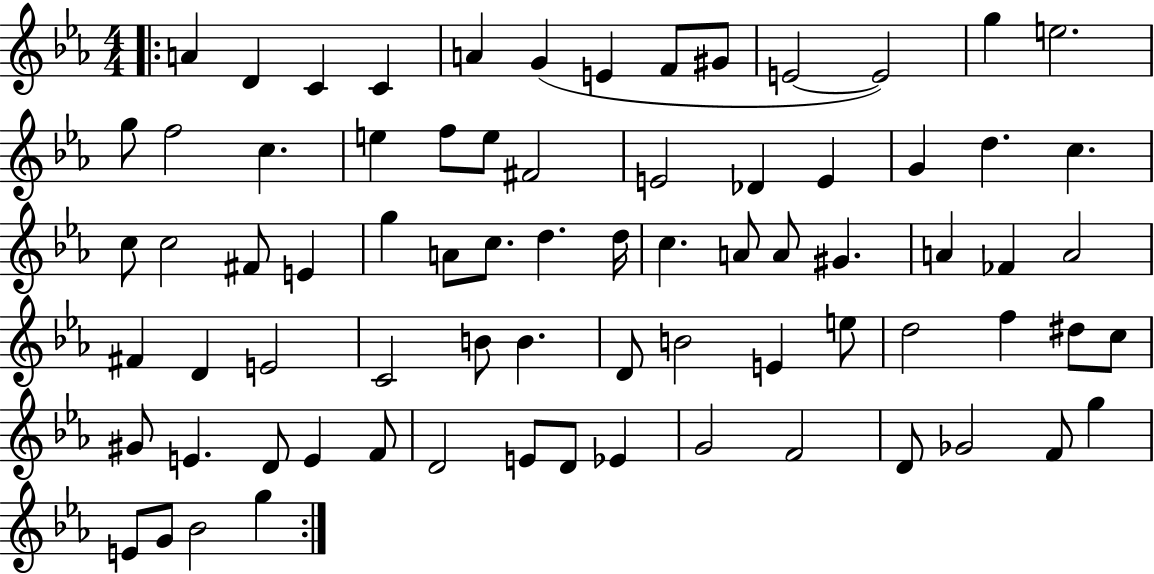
{
  \clef treble
  \numericTimeSignature
  \time 4/4
  \key ees \major
  \repeat volta 2 { \bar ".|:" a'4 d'4 c'4 c'4 | a'4 g'4( e'4 f'8 gis'8 | e'2~ e'2) | g''4 e''2. | \break g''8 f''2 c''4. | e''4 f''8 e''8 fis'2 | e'2 des'4 e'4 | g'4 d''4. c''4. | \break c''8 c''2 fis'8 e'4 | g''4 a'8 c''8. d''4. d''16 | c''4. a'8 a'8 gis'4. | a'4 fes'4 a'2 | \break fis'4 d'4 e'2 | c'2 b'8 b'4. | d'8 b'2 e'4 e''8 | d''2 f''4 dis''8 c''8 | \break gis'8 e'4. d'8 e'4 f'8 | d'2 e'8 d'8 ees'4 | g'2 f'2 | d'8 ges'2 f'8 g''4 | \break e'8 g'8 bes'2 g''4 | }
}